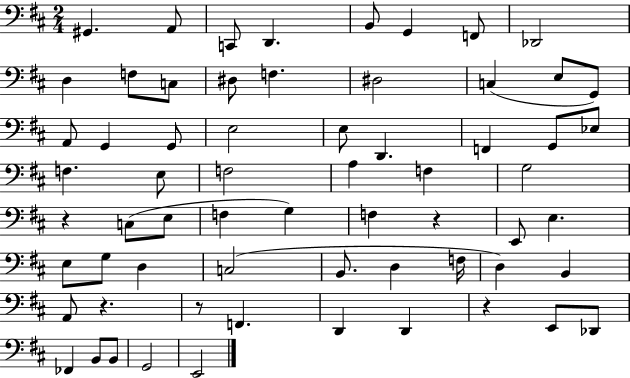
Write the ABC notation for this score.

X:1
T:
M:2/4
L:1/8
K:D clef=bass
^G,,3 A,, | =C,, D,,3 | B,, G,,2 =F,, | _D,,4 |
D,2 =F, =C, | ^D, =F,3 | ^D,4 | (=C,2 E, G,,) |
A,, G,,2 G,, | E,4 | E, D,,3 | =F,,2 G,, _E, |
=F,3 E, | =F,4 | A,2 =F,2 | G,4 |
z2 (=C, E, | =F,2 G,2) | =F,2 z2 | E,, E,3 |
E, G, D,2 | (=C,4 | B,,3/2 D,2 =F,/2 | D,2) B,,2 |
A,, z3 | z =F,,3 | D,,2 D,,2 | z2 E,, _D,, |
_F,,2 B,, B,, | G,,4 | E,,4 |]